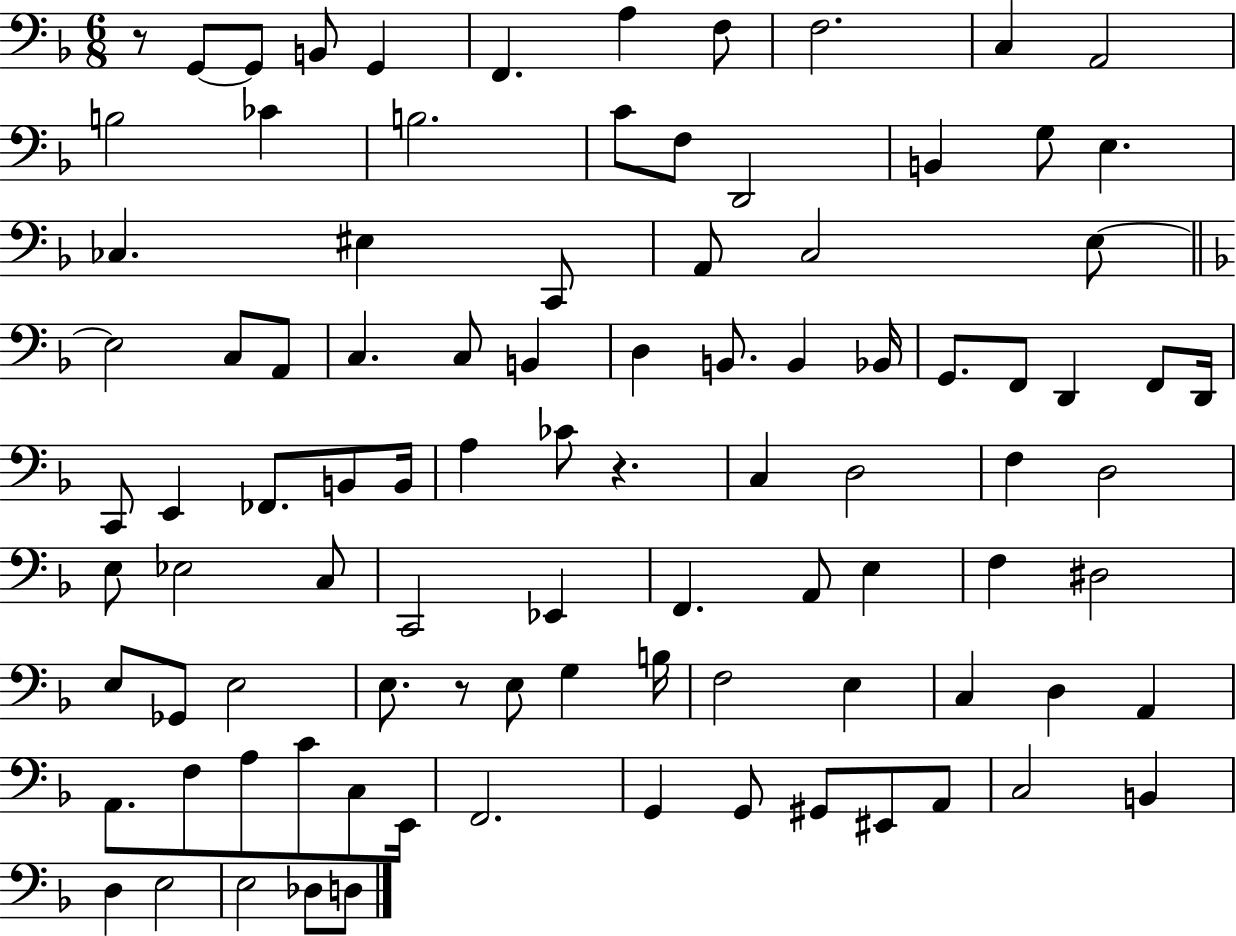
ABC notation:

X:1
T:
M:6/8
L:1/8
K:F clef=bass
z G,,- G,, =B,, G,,2 | F,,3 A,2 F, | F,6 | C,2 A,,4 |
=B,4 _C2 | =B,6 | C F, D,,4 | =B,,2 G, E,3 |
_C,3 ^E,2 =C,, | A,, C,4 E,- ||
K:F clef=bass
E,4 C, A,, | C,3 C, =B,,2 | D,2 =B,,3/2 =B,,2 _B,,/2 | G,,3/2 F,, D,,2 F,, D,,/2 |
C,, E,,2 _F,,3/2 =B,, =B,,/2 | A,2 _C z3 | C,2 D,4 | F,2 D,4 |
E, _E,4 C, | C,,4 _E,,2 | F,,3 A,, E,2 | F,2 ^D,4 |
E, _G,, E,4 | E,3/2 z E, G,2 =B,/2 | F,4 E,2 | C,2 D,2 A,,2 |
A,,3/2 F, A, C C, E,,/2 | F,,6 | G,,2 G,, ^G,, ^E,, A,, | C,4 =B,,2 |
D,2 E,4 | E,4 _D, =D, |]